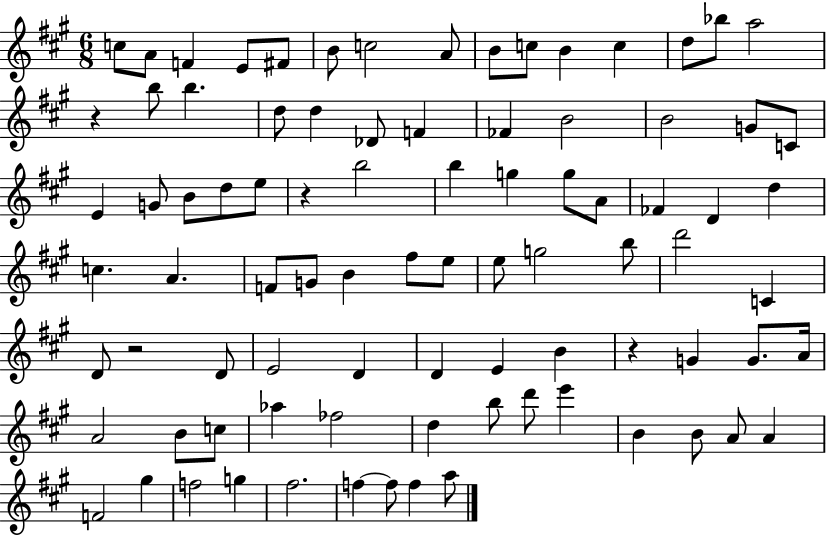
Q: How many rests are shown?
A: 4